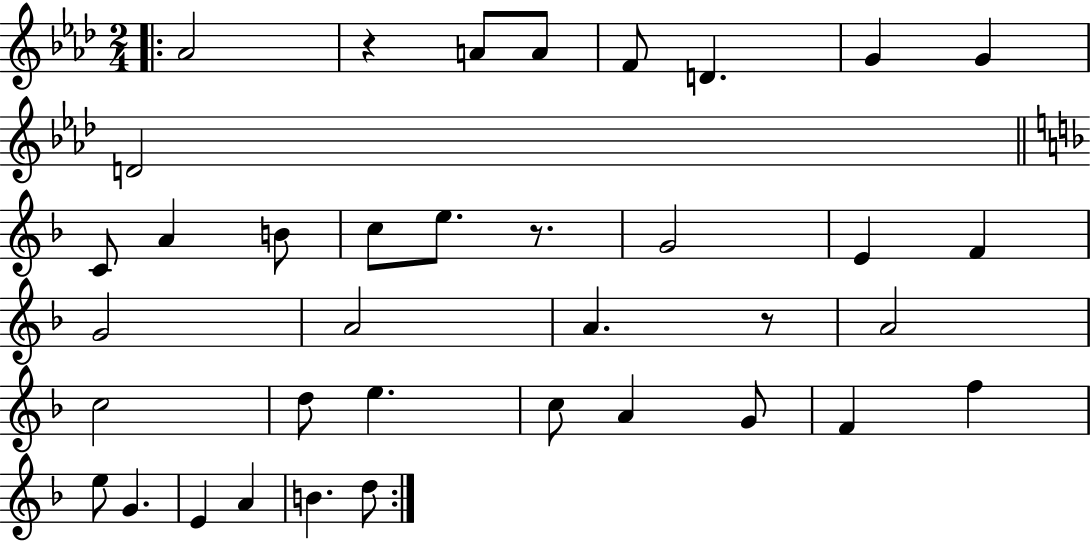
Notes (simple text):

Ab4/h R/q A4/e A4/e F4/e D4/q. G4/q G4/q D4/h C4/e A4/q B4/e C5/e E5/e. R/e. G4/h E4/q F4/q G4/h A4/h A4/q. R/e A4/h C5/h D5/e E5/q. C5/e A4/q G4/e F4/q F5/q E5/e G4/q. E4/q A4/q B4/q. D5/e